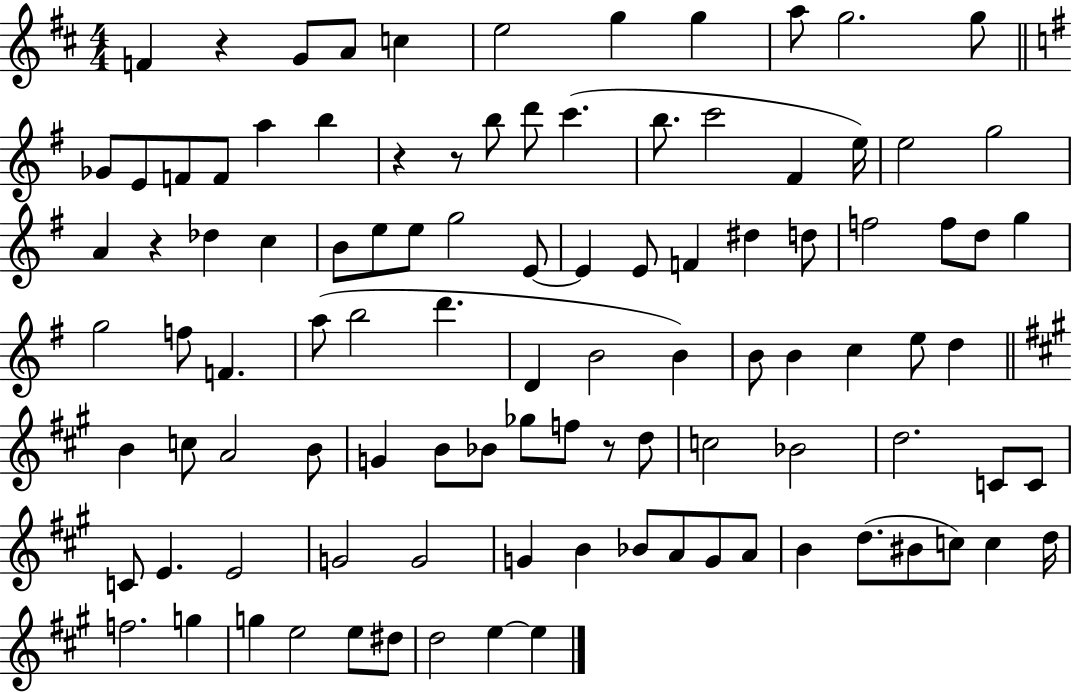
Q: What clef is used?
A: treble